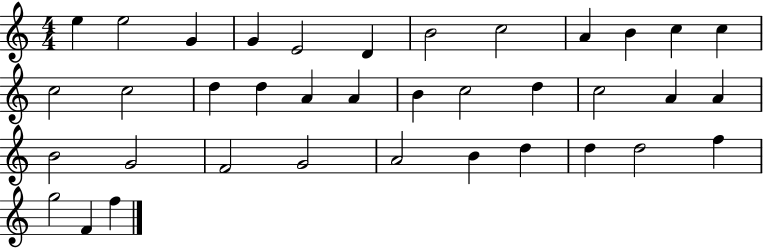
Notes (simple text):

E5/q E5/h G4/q G4/q E4/h D4/q B4/h C5/h A4/q B4/q C5/q C5/q C5/h C5/h D5/q D5/q A4/q A4/q B4/q C5/h D5/q C5/h A4/q A4/q B4/h G4/h F4/h G4/h A4/h B4/q D5/q D5/q D5/h F5/q G5/h F4/q F5/q